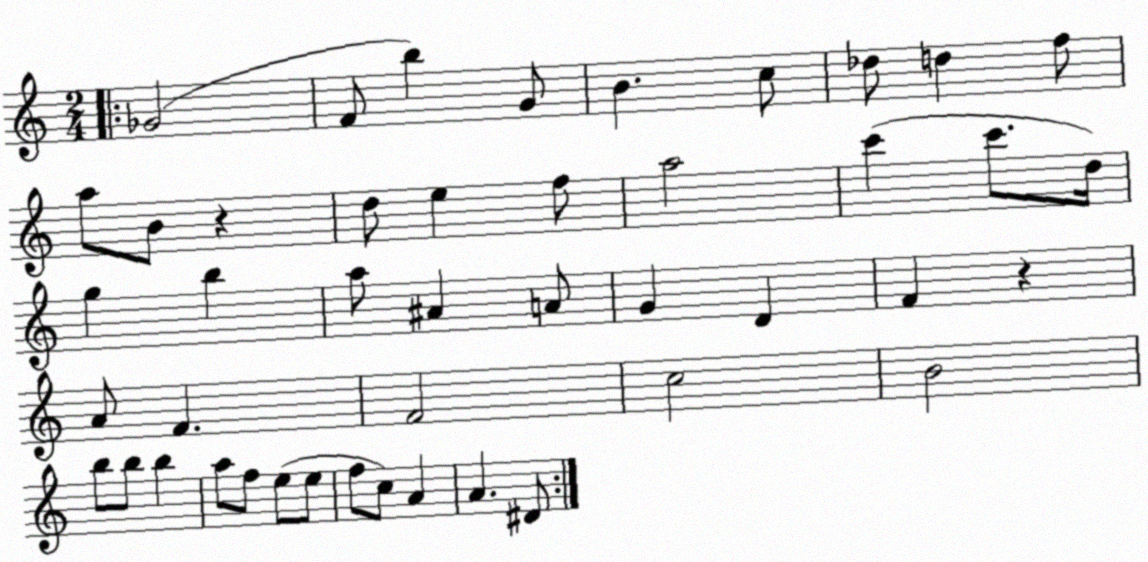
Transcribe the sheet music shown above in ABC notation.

X:1
T:
M:2/4
L:1/8
K:C
|: (_G4 | F b2) G | B3 c | _d =d2 f |
a B z2 | d e2 f | a4 | (c'2 c'3/2 d/2) |
g2 b2 | a ^A2 =A | G2 D2 | F2 z2 |
A F3 | F4 | c4 | B4 |
b b b2 | a f (e e | f c) A2 | A3 ^D :|